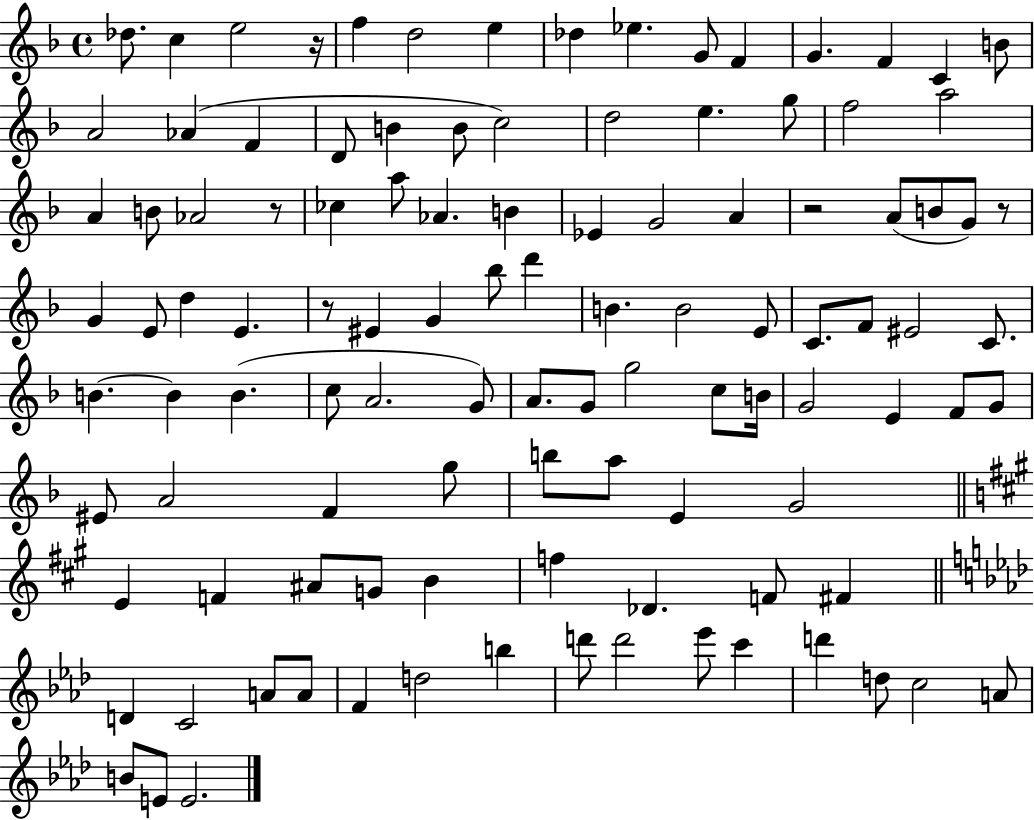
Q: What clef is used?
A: treble